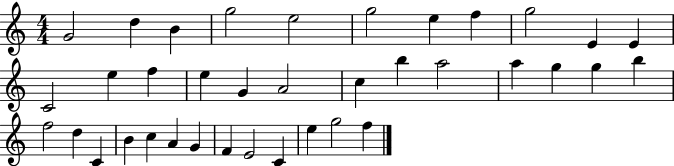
X:1
T:
M:4/4
L:1/8
K:C
G4 d2 B2 | g4 e4 | g4 e2 f2 | g4 E2 E2 |
C4 e2 f2 | e2 G2 A4 | c2 b2 a4 | a2 g2 g2 b2 |
f4 d2 C2 | B2 c2 A2 G2 | F2 E4 C2 | e2 g4 f2 |]